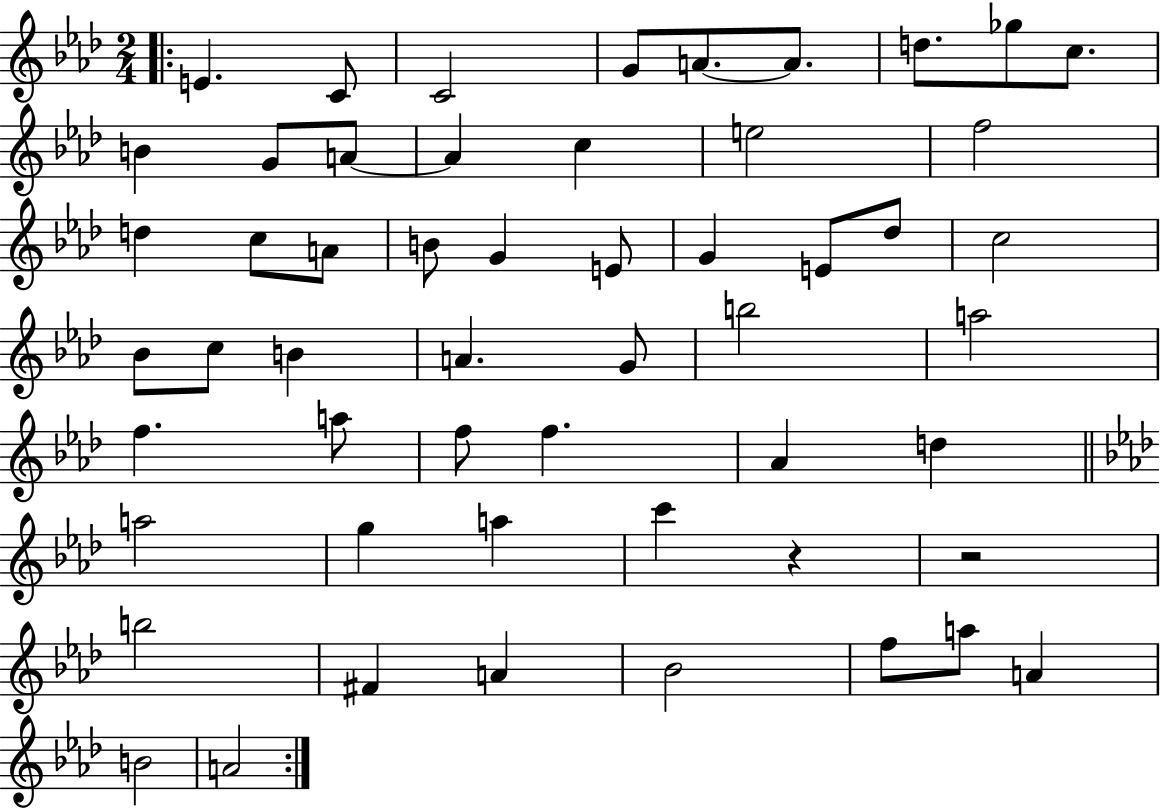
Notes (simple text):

E4/q. C4/e C4/h G4/e A4/e. A4/e. D5/e. Gb5/e C5/e. B4/q G4/e A4/e A4/q C5/q E5/h F5/h D5/q C5/e A4/e B4/e G4/q E4/e G4/q E4/e Db5/e C5/h Bb4/e C5/e B4/q A4/q. G4/e B5/h A5/h F5/q. A5/e F5/e F5/q. Ab4/q D5/q A5/h G5/q A5/q C6/q R/q R/h B5/h F#4/q A4/q Bb4/h F5/e A5/e A4/q B4/h A4/h